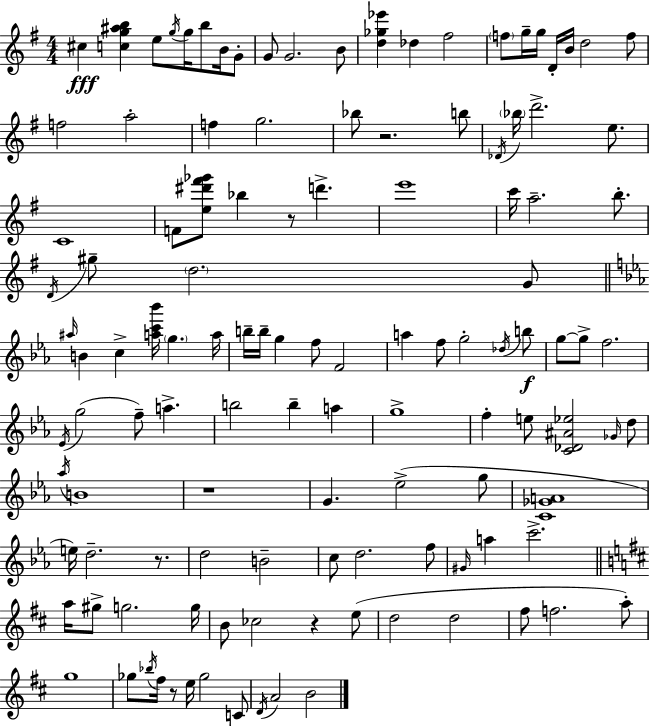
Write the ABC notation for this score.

X:1
T:
M:4/4
L:1/8
K:G
!fff!^c2 [=cg^ab]2 e {/g/2} g/2 b B/2 .G | G G6 B | [d_g_e']2 _d2 f4 | =f !tenuto!g/2 g/2 .D/2 B/2 d4 =f |
=f4 .a4 | =f2 g6 | _b z6 =b | {/_D/2} _b/2 !accent!=d'6 e3/2 |
C8 | =F [e^d'^f'_g'] _b2 z !accent!=d'3 | e'8 | c'/2 !tenuto!a6 .b3/2 |
{/D/2} !tenuto!^g d6 =G ||
K:Cm
{^a/2} =B2 !accent!c2 [=ac'_b']/2 g3 =a/2 | !tenuto!=b/2 !tenuto!=b/2 g2 f F4 | =a2 f .g4 {/_d/2} !f!=b | g- !accent!g f6 |
{/E/2} (g4 !tenuto!f) !accent!=a3 | =b4 !tenuto!=b2 =a2 | !accent!g8 | .f2 =e [C_D^A_e]4 {_G/2} =d |
{/a/2} =B8 | z8 | G3 (!accent!e4 g | [C_G=A]8 |
=e/2) !tenuto!d6 z3/2 | d4 !tenuto!=B4 | c d6 f | {^G/2} =a2 !accent!c'6 ||
K:Bm
a/2 !accent!^g =g6 =g/2 | B _c4 z2 (e | d4 d4 | f =f6 .a) |
g8 | _g {/_b/2} f/2 z e/2 _g4 =C | {/D/2} A4 B4 |]